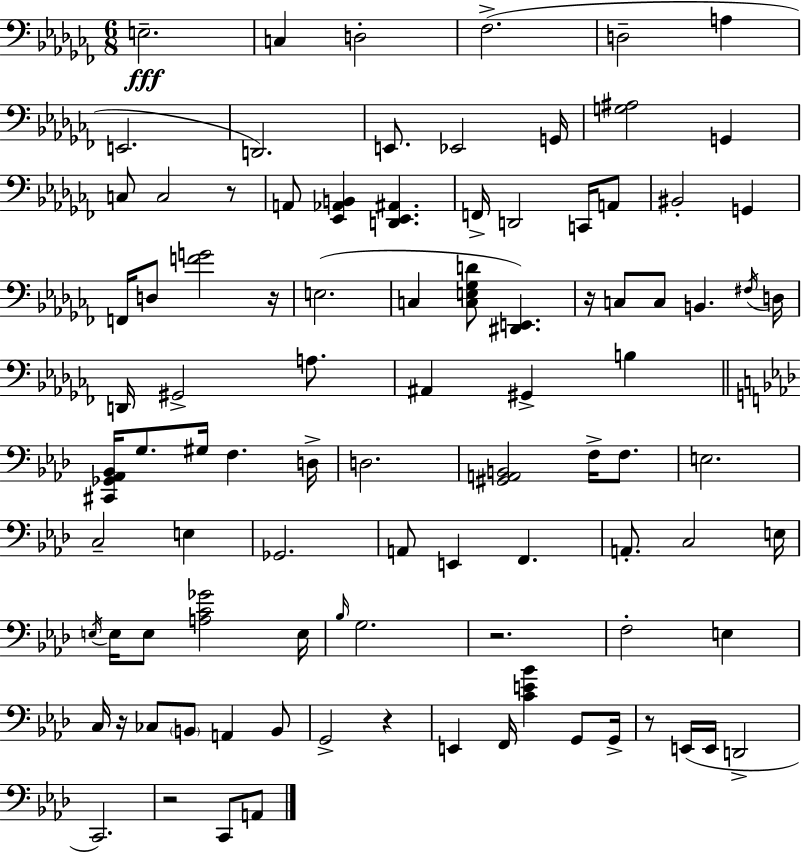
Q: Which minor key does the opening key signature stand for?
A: Ab minor